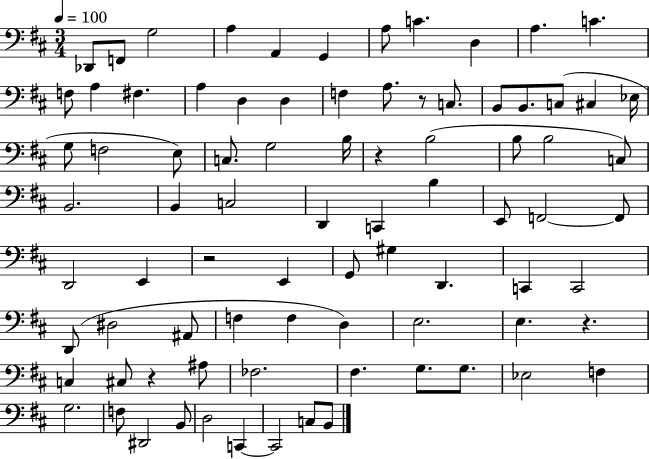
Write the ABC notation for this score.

X:1
T:
M:3/4
L:1/8
Q:1/4=100
K:D clef=bass
_D,, =F,, G,4 | A,2 A,,2 G,,2 | A, =C3 D,2 | A,3 =C3 |
=F, A,2 ^F,3 | A,2 D,2 D,2 | =F,2 A,3/2 z =C,3/2 | B,, B,,3/2 (=C, ^C,2 _E,/2 |
G, =F,4 E,) | =C,3/2 G,4 B,/2 | z2 (B,4 | B, B,4 =C,) |
B,,6 | B,,2 =C,4 | D,,2 =C,,2 B,2 | E,, =F,,4- =F,, |
D,,4 E,,2 | z4 E,,2 | G,, ^G,2 D,,3 | =C,,2 =C,,4 |
(D,, ^D,4 ^A,, | =F,2 =F,2 D,2) | E,6 | E,3 z3 |
=C,2 ^C, z2 ^A, | _F,6 | F,3 G,3/2 G,3/2 | _E,4 =F,2 |
G,6 | =F, ^D,,4 B,, | D,4 =C,,2- | =C,,4 =C, B,, |]